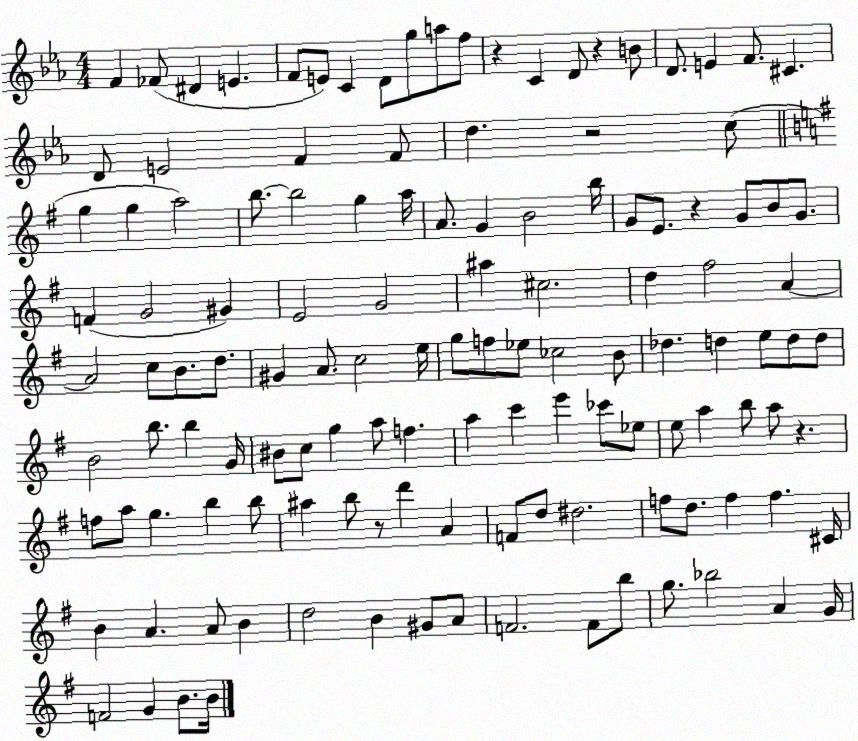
X:1
T:
M:4/4
L:1/8
K:Eb
F2 (_F ^D2 =E3 | F =E) C2 D g =a f | z2 C2 D z2 =B | D3/2 =E2 F3/2 ^C3 |
D =E4 F2 F | d3 z4 (c ||
K:G
g2 g2 a4) | b3/2- b4 g2 a/2 | A3/2 G2 B4 b/2 | G E3/2 z2 G B G3/2 |
(=F2 G4 ^G2) | E4 G4 | ^a2 ^c6 | d2 f4 A2- |
A4 c B3/2 d3/2 | ^G2 A3/2 c4 e/2 | g =f _e _c4 B | _d3 =d2 e =d =d |
B4 b3/2 b2 G/2 | ^B c g2 a =f3 | a2 c'2 e'2 _c' _e | e a2 b a z3 |
=f a g3 b2 b | ^a2 b z d'2 =A2 | =F d ^d6 | =f d3/2 =f2 =f3 ^C/2 |
B2 A3 A B2 | d4 B2 ^G A | =F6 =F b | g3/2 _b4 A2 G/2 |
=F4 G2 B3/2 B/2 |]